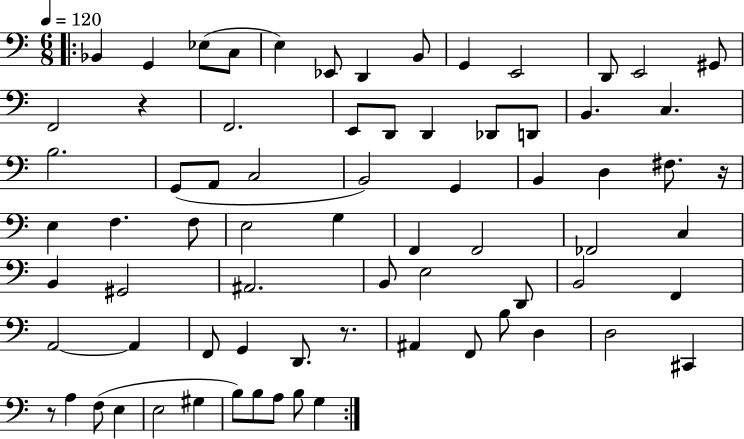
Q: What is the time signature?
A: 6/8